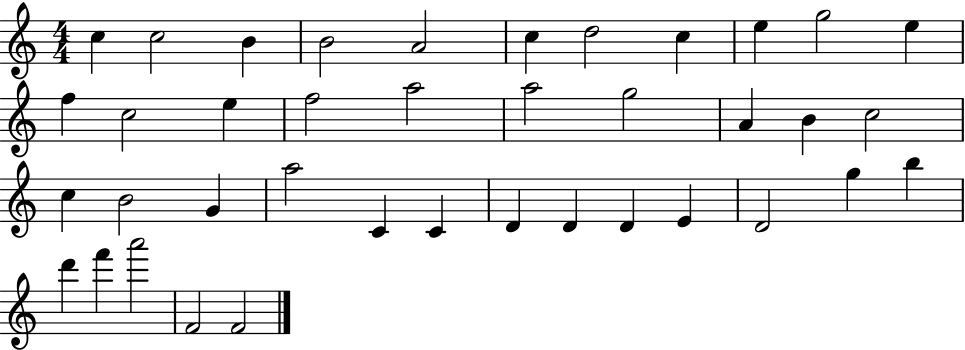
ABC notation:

X:1
T:
M:4/4
L:1/8
K:C
c2 c4 B2 | B4 A4 | c2 d4 c2 | e2 g4 e2 |
f2 c4 e2 | f4 a4 | a4 g4 | A2 B2 c4 |
c2 B4 G2 | a4 C2 C2 | D2 D2 D2 E2 | D4 g2 b2 |
d'2 f'2 a'4 | F4 F4 |]